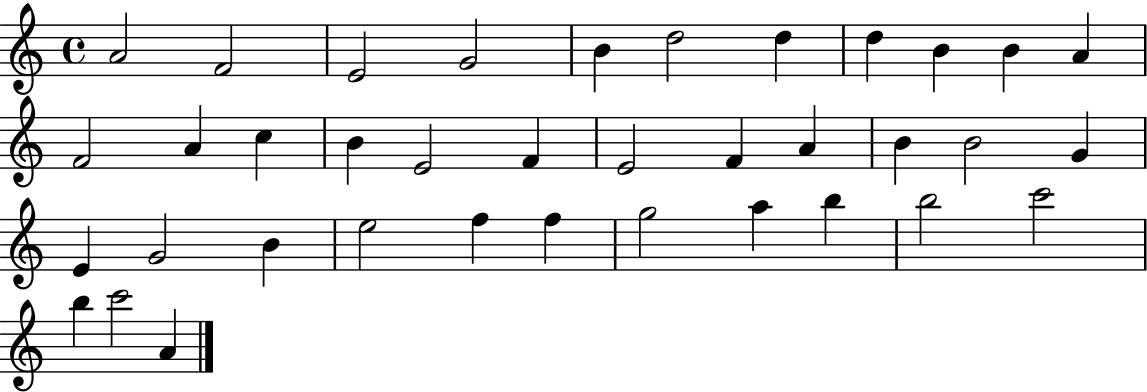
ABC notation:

X:1
T:
M:C
L:1/8
K:C
A4 F4 | E4 G4 | B2 d4 d2 | d2 B2 B2 A2 |
F4 A2 c2 | B2 E4 F2 | E4 F2 A2 | B2 B4 G2 |
E2 G4 B2 | e4 f2 f2 | g4 a2 b2 | b4 c'4 |
b2 c'4 A2 |]